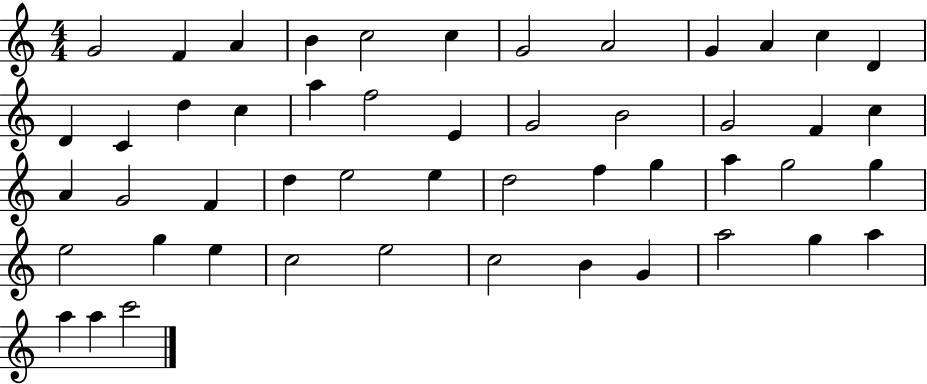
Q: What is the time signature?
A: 4/4